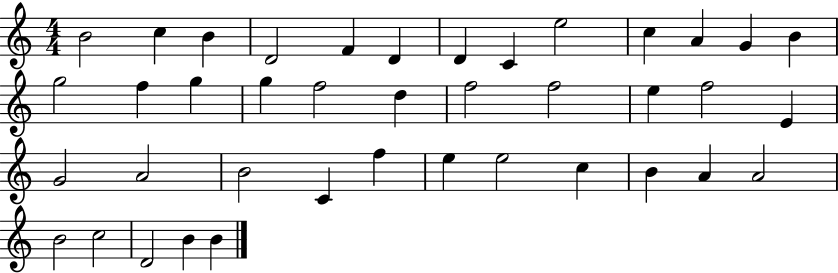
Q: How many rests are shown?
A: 0